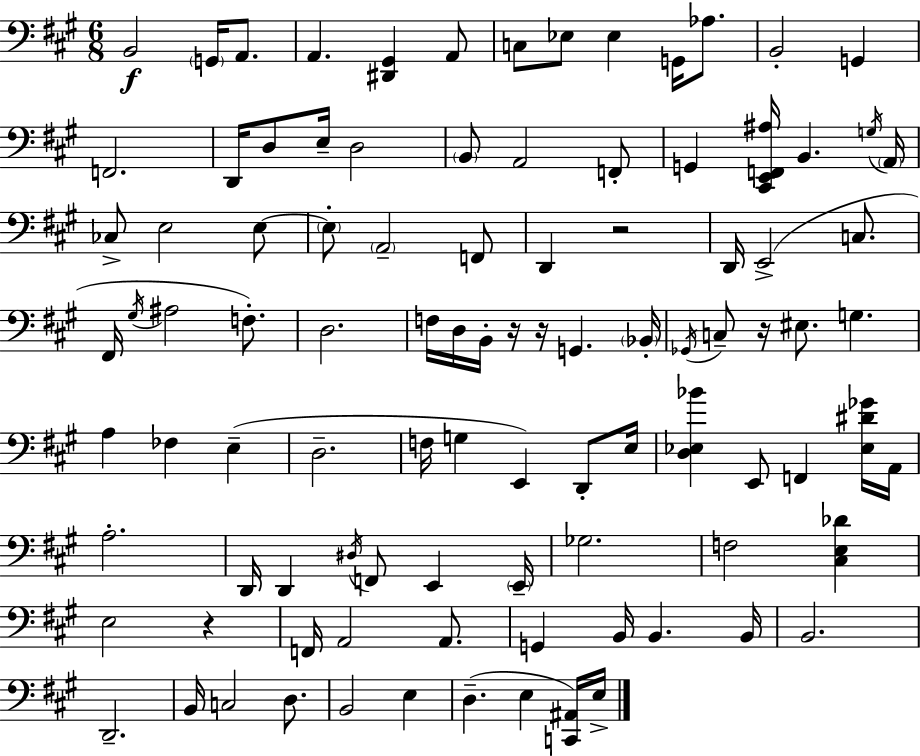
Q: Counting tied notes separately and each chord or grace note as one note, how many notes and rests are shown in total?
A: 98